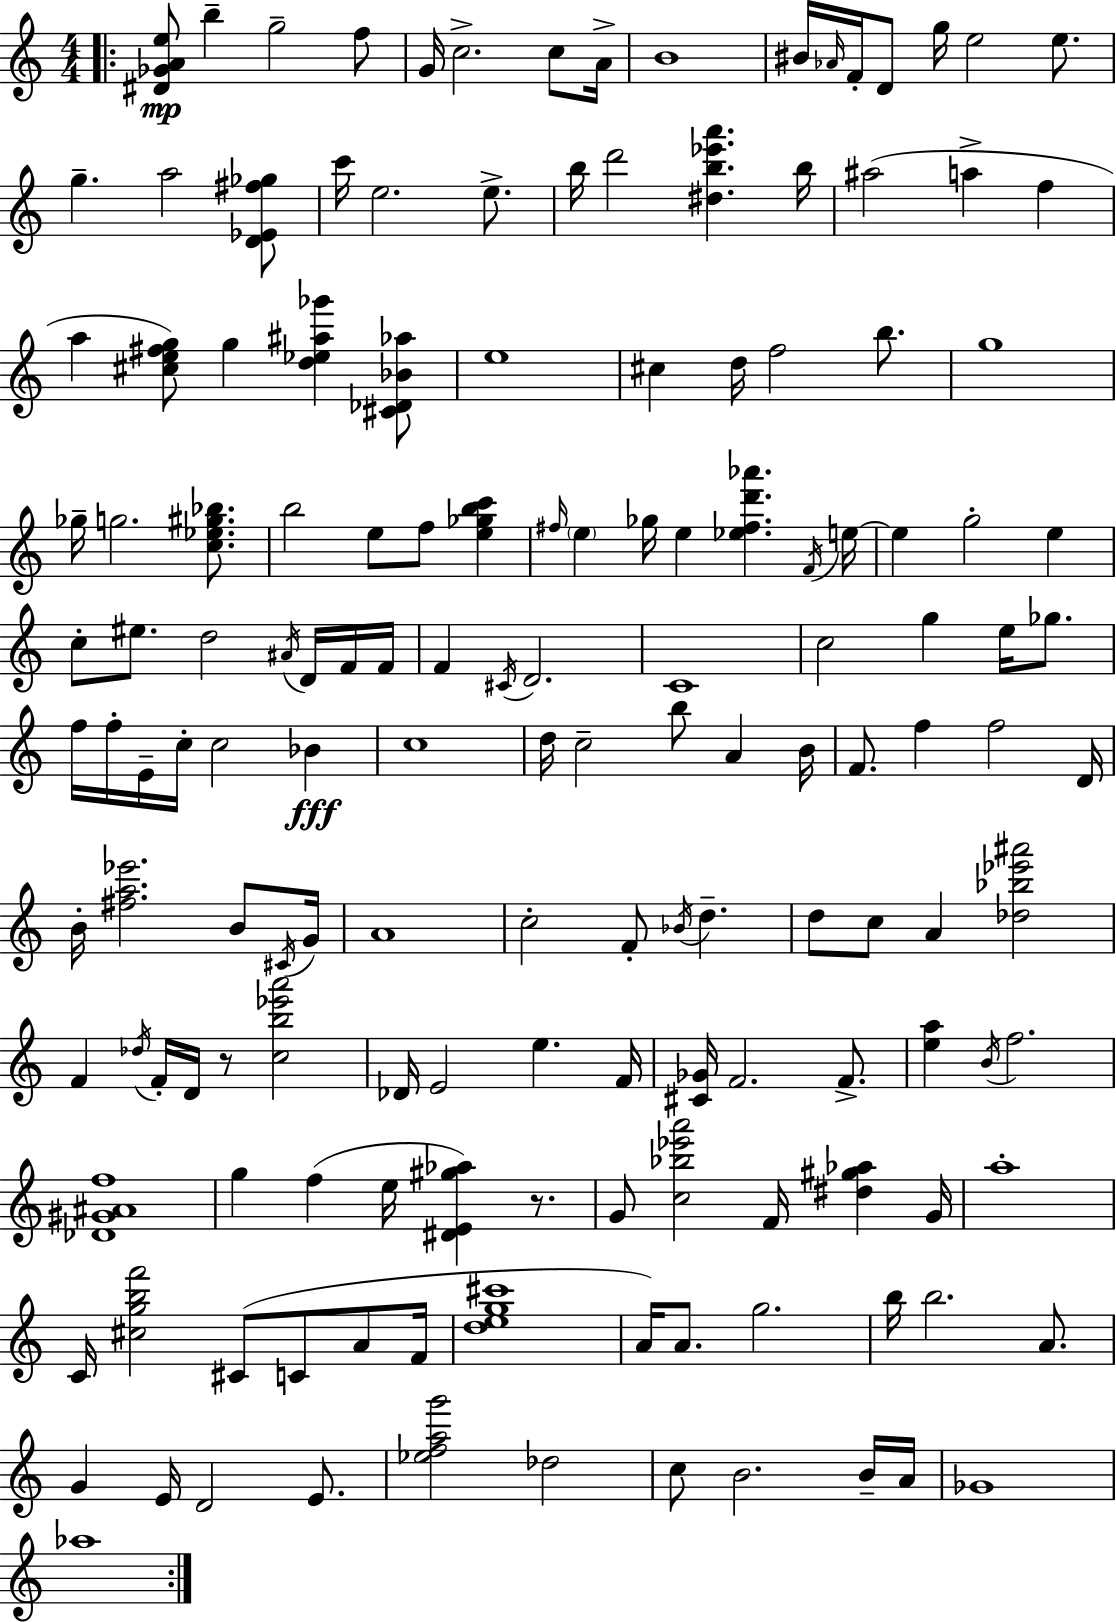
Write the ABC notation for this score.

X:1
T:
M:4/4
L:1/8
K:C
|: !mp![^D_GAe] !tenuto!b2 !tenuto!=g4 f | G/2 !accent!c6 c !accent!A/2 | B8 | ^B/2 {_A/2} .F/2 D g/2 e4 e3/2 |
!tenuto!g3 a4 [D_E^f_g] | c'/2 e6 !accent!e3/2 | b/2 d'4 [^db_e'a']3 b/2 | (^a4 !accent!=a2 f2 |
a2 [^ce^fg]) g2 [d_e^a_g']2 [^C_D_B_a] | e8 | ^c2 d/2 f4 b3/2 | g8 |
!tenuto!_g/2 =g6 [c_e^g_b]3/2 | b4 e f [e_gbc']2 | {^f/2} e2 _g/2 e2 [_e^fd'_a']3 {/=F/2} =e/2- | e2 .g4 e2 |
.c ^e3/2 d4 {/^A/2} D/2 F/2 F/2 | F2 {/^C/2} D6 | C8 | c4 g2 e/2 _g3/2 |
f/2 .f/2 !tenuto!E/2 .c/2 c4 !fff!_B2 | c8 | d/2 !tenuto!c4 b A2 B/2 | F3/2 f2 f4 D/2 |
.B/2 [^fa_e']6 B {/^C/2} G/2 | A8 | .c4 .F {/_B/2} !tenuto!d3 | d c A2 [_d_b_e'^a']4 |
F2 {/_d/2} .F/2 =D/2 z [cb_e'a']4 | _D/2 E4 e3 F/2 | [^C_G]/2 F6 !accent!F3/2 | [ea]2 {/B/2} f6 |
[_D^G^Af]8 | g2 (f2 e/2 [^DE^g_a]2) z3/2 | G [c_b_e'a']4 F/2 [^d^g_a]2 =G/2 | .a8 |
C/2 [^cgbf']4 (^C =C A F/2 | [deg^c']8 | A/2) A3/2 g6 | b/2 b6 A3/2 |
G2 E/2 D4 E3/2 | [_efag']4 _d4 | c B6 !tenuto!B/2 A/2 | _G8 |
_a8 :|